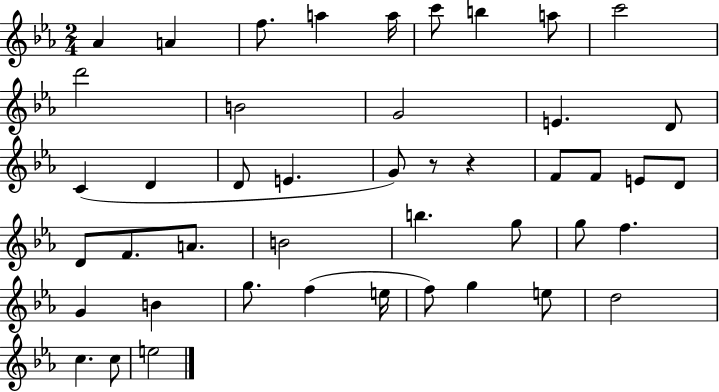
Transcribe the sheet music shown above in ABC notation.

X:1
T:
M:2/4
L:1/8
K:Eb
A2 =A2 | f3/2 =a2 =a/2 | c' =b2 =a | c'4 |
d'4 | =B4 | G4 | =E3 D |
(C2 D2 | D =E3 | G) z z2 | F F =E D |
D F3/2 =A3/2 | =B4 | =b3 g | g f3 |
G2 =B2 | g3/2 (f2 =e/2 | f) g2 =e | d4 |
c3 c | =e4 |]